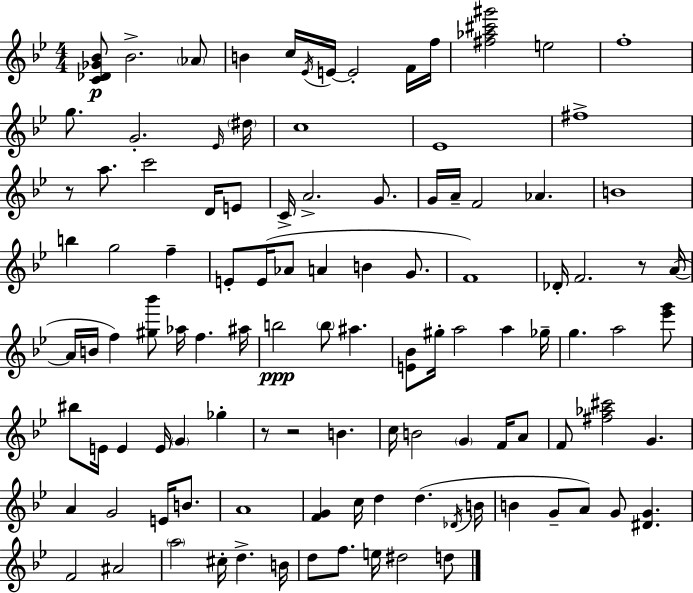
{
  \clef treble
  \numericTimeSignature
  \time 4/4
  \key bes \major
  <c' des' ges' bes'>8\p bes'2.-> \parenthesize aes'8 | b'4 c''16 \acciaccatura { ees'16 } e'16~ e'2-. f'16 f''16 | <fis'' aes'' cis''' gis'''>2 e''2 | f''1-. | \break g''8. g'2.-. \grace { ees'16 } \parenthesize dis''16 | c''1 | ees'1 | fis''1-> | \break r8 a''8. c'''2 d'16 e'8 | c'16-> a'2.-> g'8. | g'16 a'16-- f'2 aes'4. | b'1 | \break b''4 g''2 f''4-- | e'8-. e'16( aes'8 a'4 b'4 g'8. | f'1) | des'16-. f'2. r8 a'16~( | \break a'16 b'16 f''4) <gis'' bes'''>8 aes''16 f''4. ais''16 | b''2\ppp \parenthesize b''8 ais''4. | <e' bes'>8 gis''16-. a''2 a''4 ges''16-- | g''4. a''2 <ees''' g'''>8 | \break bis''8 e'16 e'4 e'16 \parenthesize g'4 ges''4-. | r8 r2 b'4. | c''16 b'2 \parenthesize g'4 f'16 a'8 | f'8 <fis'' aes'' cis'''>2 g'4. | \break a'4 g'2 e'16 b'8. | a'1 | <f' g'>4 c''16 d''4 d''4.( \acciaccatura { des'16 } b'16 | b'4 g'8-- a'8) g'8 <dis' g'>4. | \break f'2 ais'2 | \parenthesize a''2 cis''16-. d''4.-> b'16 | d''8 f''8. e''16 dis''2 d''8 | \bar "|."
}